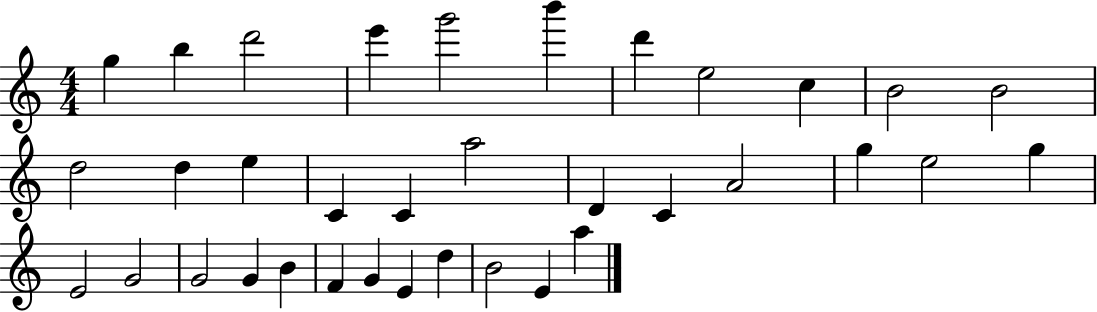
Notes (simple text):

G5/q B5/q D6/h E6/q G6/h B6/q D6/q E5/h C5/q B4/h B4/h D5/h D5/q E5/q C4/q C4/q A5/h D4/q C4/q A4/h G5/q E5/h G5/q E4/h G4/h G4/h G4/q B4/q F4/q G4/q E4/q D5/q B4/h E4/q A5/q